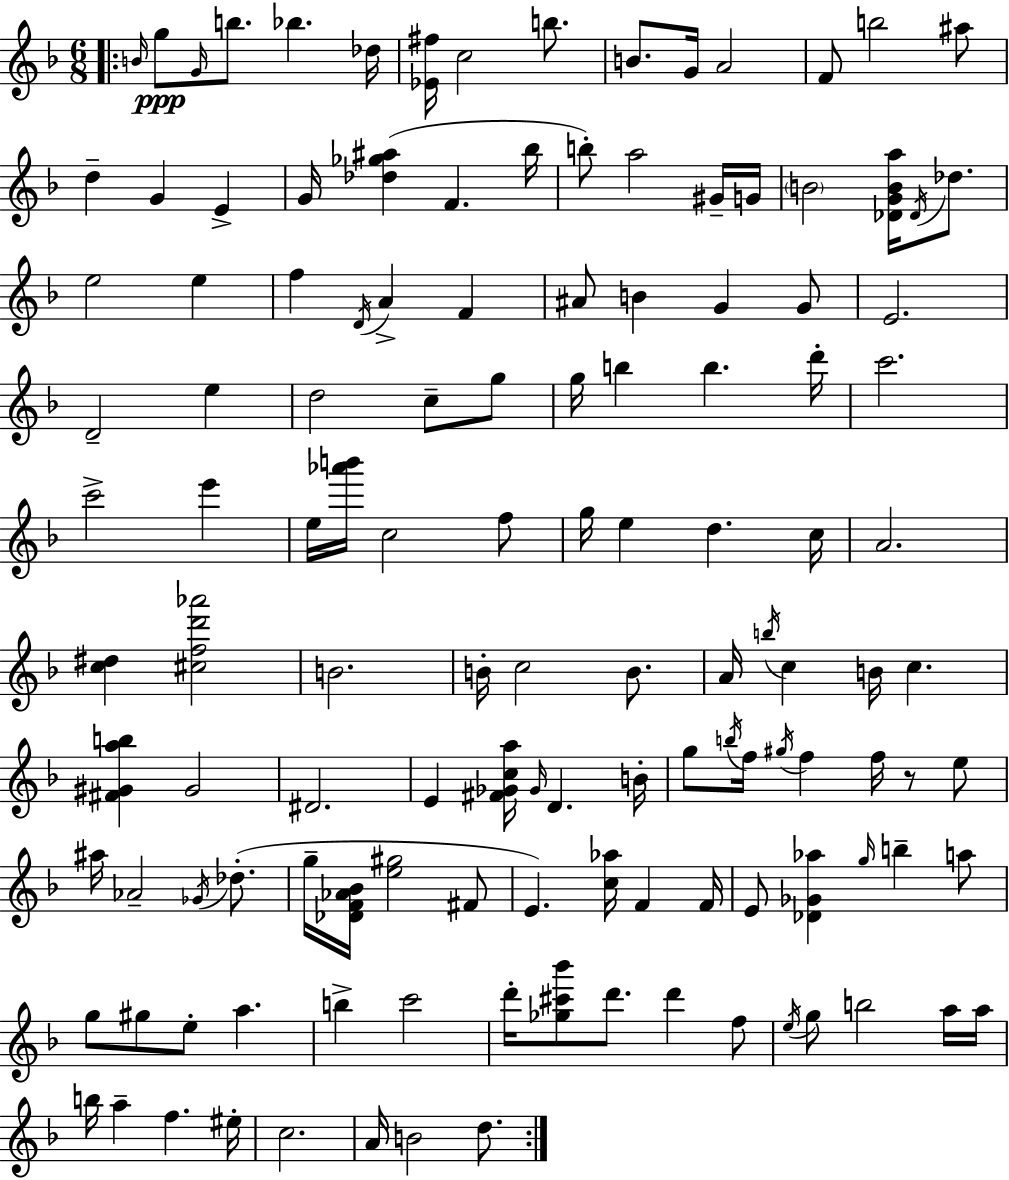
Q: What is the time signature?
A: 6/8